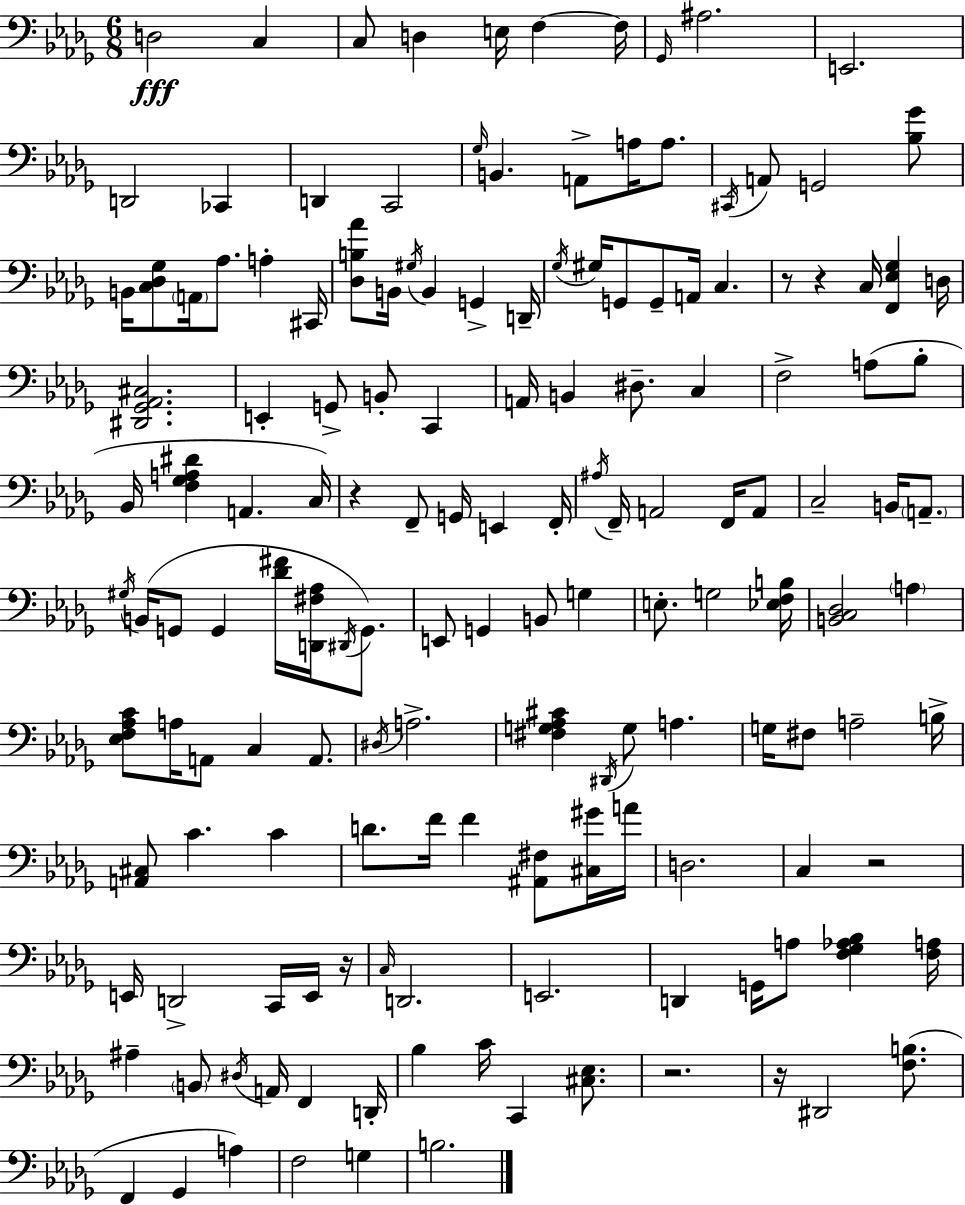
X:1
T:
M:6/8
L:1/8
K:Bbm clef=bass
!fff!=D,4 C,2 | C, =D,2 =E,/2 F,2- F,/2 | {G,,/2} ^A,6 | =E,,6 |
=D,,4 _C,,2 | =D,,2 C,,4 | {G,/2} =B,,3 !accent!=A,, =A,/2 =A,3/2 | {/^C,,/2} =A,, =G,,4 [B,_G] |
=B,,/2 [C,D,G,] =A,,/2 _A,3/2 .=A,2 ^C,,/2 | [D,=B,A] =B,,/2 {/^G,/2} =B,,2 !accent!=G,,2 !tenuto!=D,,/2 | {/G,/2} ^G,/2 =G,, !tenuto!=G,, =A,,/2 C,3 | z z2 C,/2 [F,,E,G,]2 =D,/2 |
[^D,,G,,A,,^C,]6 | .=E,,2 !accent!=G,, .=B,, C,,2 | =A,,/2 =B,,2 !tenuto!^D,3/2 C,2 | !accent!F,4 (=A, .B, |
B,,/2 [F,G,=A,^D]2 =A,,3 C,/2) | z2 !tenuto!F,, =G,,/2 =E,,2 .F,,/2 | {/^A,/2} !tenuto!F,,/2 =A,,4 F,,/2 =A,, | !tenuto!C,4 =B,,/2 !tenuto!=A,,3/2 |
{/^G,/2} (=B,,/2 =G,, =G,,2 [D^F]/2 [=D,,^F,A,]/2 {/^D,,/2} =G,,3/2) | =E,, =G,,2 =B,, =G,2 | .=E,3/2 =G,4 [_E,F,=B,]/2 | [=B,,C,D,]4 =A,2 |
[E,F,A,C] =A,/2 =A,, C,2 =A,,3/2 | {/^D,/2} !accent!=A,6 | [^F,=G,A,^C]2 {/^D,,/2} =G, =A,3 | =G,/2 ^F, !tenuto!=A,4 !accent!=B,/2 |
[=A,,^C,] =C3 =C2 | =D3/2 F/2 F2 [^A,,^F,] [^C,^G]/2 =A/2 | =D,6 | C,2 z4 |
=E,,/2 !accent!=D,,4 C,,/2 =E,,/2 z/2 | {C,/2} =D,,6 | =E,,6 | =D,,2 =G,,/2 =A, [F,_G,_A,B,]2 [F,=A,]/2 |
!tenuto!^A,2 =B,, {/^D,/2} =A,,/2 F,,2 .=D,,/2 | B,2 C/2 C,,2 [^C,E,]3/2 | z6 | z/2 ^D,,4 ([F,=B,]3/2 |
F,,2 G,,2 =A,2) | F,4 =G,2 | =B,6 |]